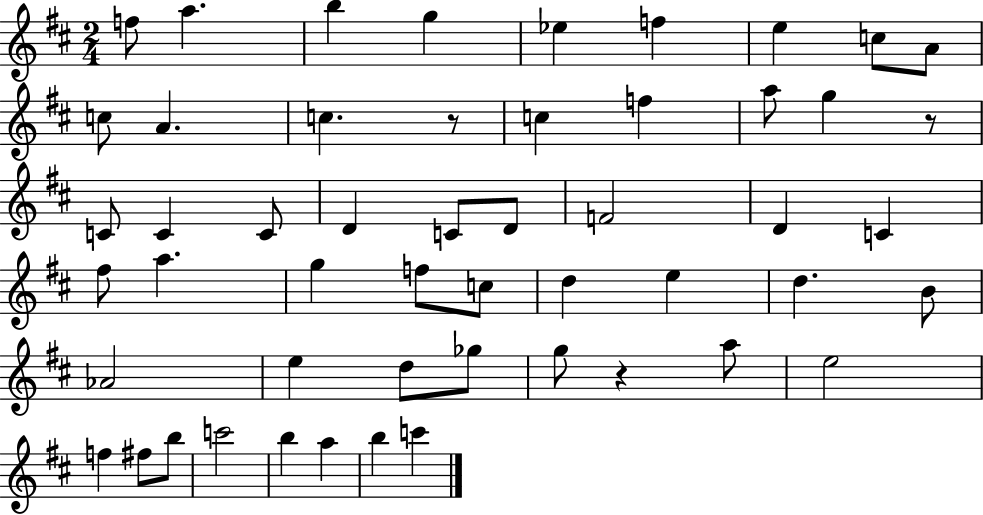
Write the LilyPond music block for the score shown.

{
  \clef treble
  \numericTimeSignature
  \time 2/4
  \key d \major
  f''8 a''4. | b''4 g''4 | ees''4 f''4 | e''4 c''8 a'8 | \break c''8 a'4. | c''4. r8 | c''4 f''4 | a''8 g''4 r8 | \break c'8 c'4 c'8 | d'4 c'8 d'8 | f'2 | d'4 c'4 | \break fis''8 a''4. | g''4 f''8 c''8 | d''4 e''4 | d''4. b'8 | \break aes'2 | e''4 d''8 ges''8 | g''8 r4 a''8 | e''2 | \break f''4 fis''8 b''8 | c'''2 | b''4 a''4 | b''4 c'''4 | \break \bar "|."
}